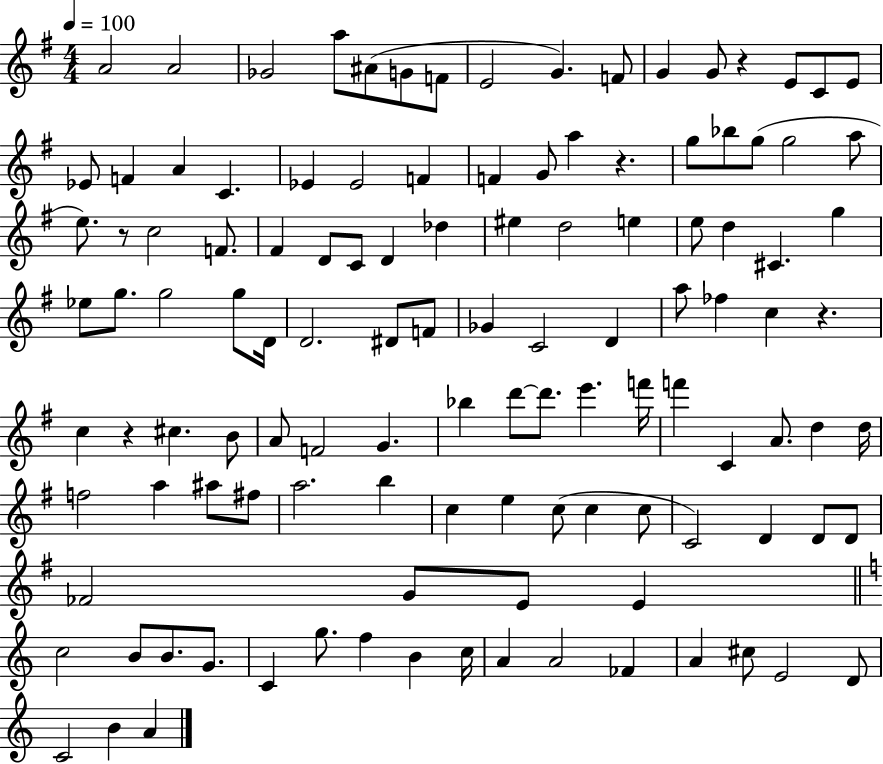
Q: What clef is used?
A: treble